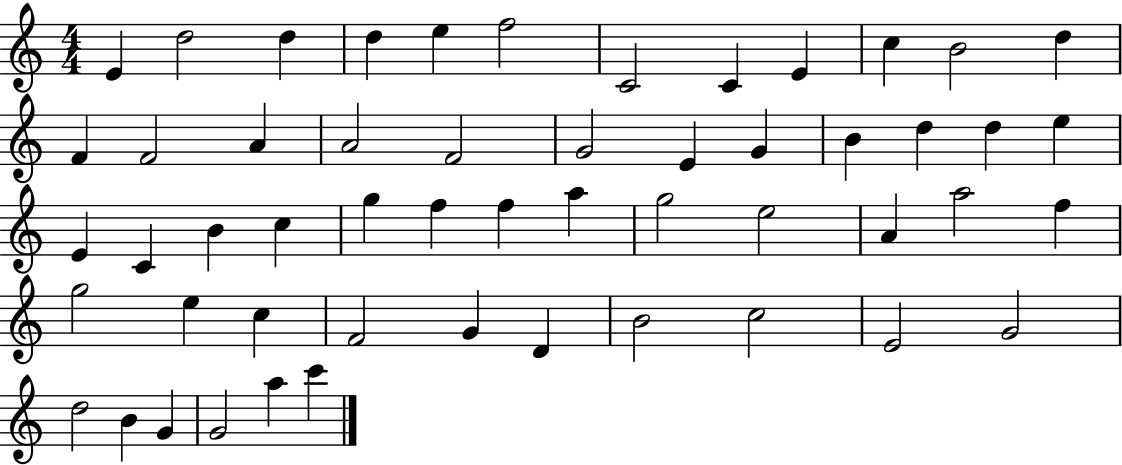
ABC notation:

X:1
T:
M:4/4
L:1/8
K:C
E2 d4 d2 | d2 e2 f4 | C4 C2 E2 | c2 B4 d2 |
F2 F4 A2 | A4 F4 | G4 E2 G2 | B2 d2 d2 e2 |
E2 C2 B2 c2 | g2 f2 f2 a2 | g4 e4 | A2 a4 f2 |
g4 e2 c2 | F4 G2 D2 | B4 c4 | E4 G4 |
d4 B2 G2 | G4 a2 c'2 |]